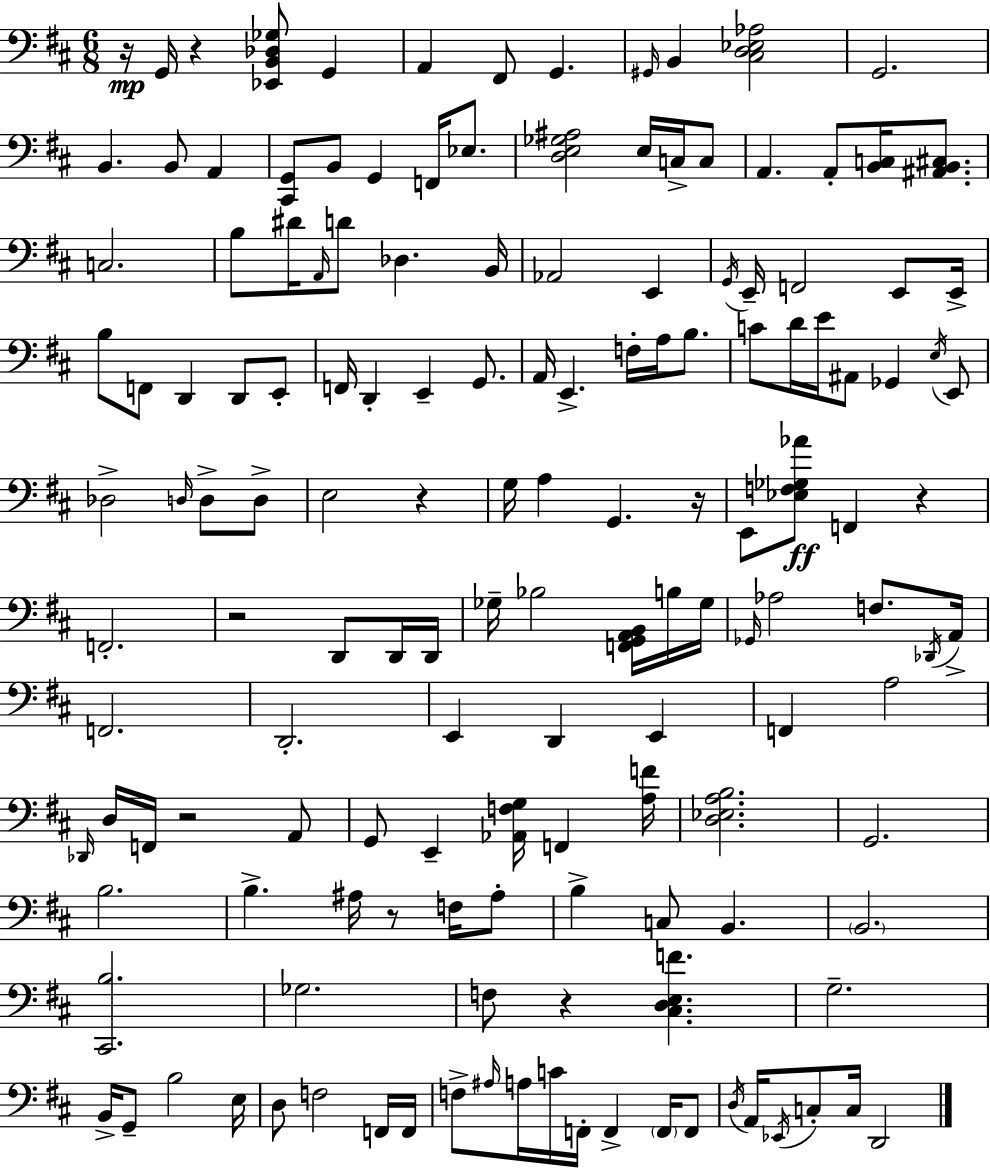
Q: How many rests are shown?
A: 9